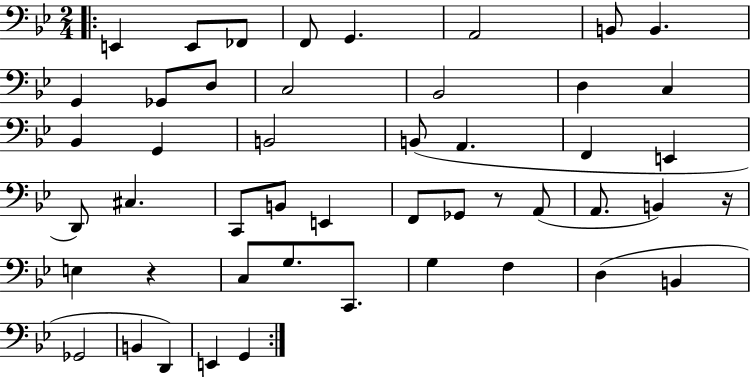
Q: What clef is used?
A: bass